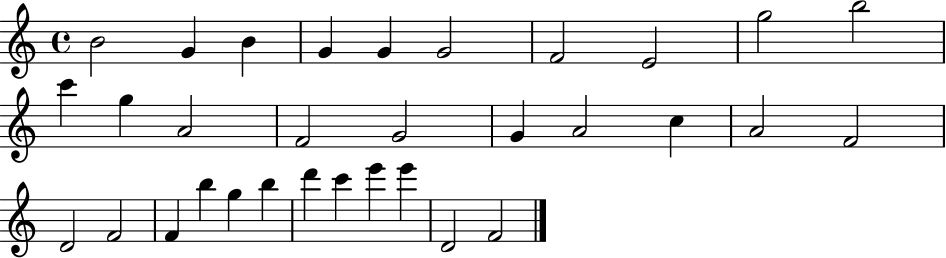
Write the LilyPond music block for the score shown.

{
  \clef treble
  \time 4/4
  \defaultTimeSignature
  \key c \major
  b'2 g'4 b'4 | g'4 g'4 g'2 | f'2 e'2 | g''2 b''2 | \break c'''4 g''4 a'2 | f'2 g'2 | g'4 a'2 c''4 | a'2 f'2 | \break d'2 f'2 | f'4 b''4 g''4 b''4 | d'''4 c'''4 e'''4 e'''4 | d'2 f'2 | \break \bar "|."
}